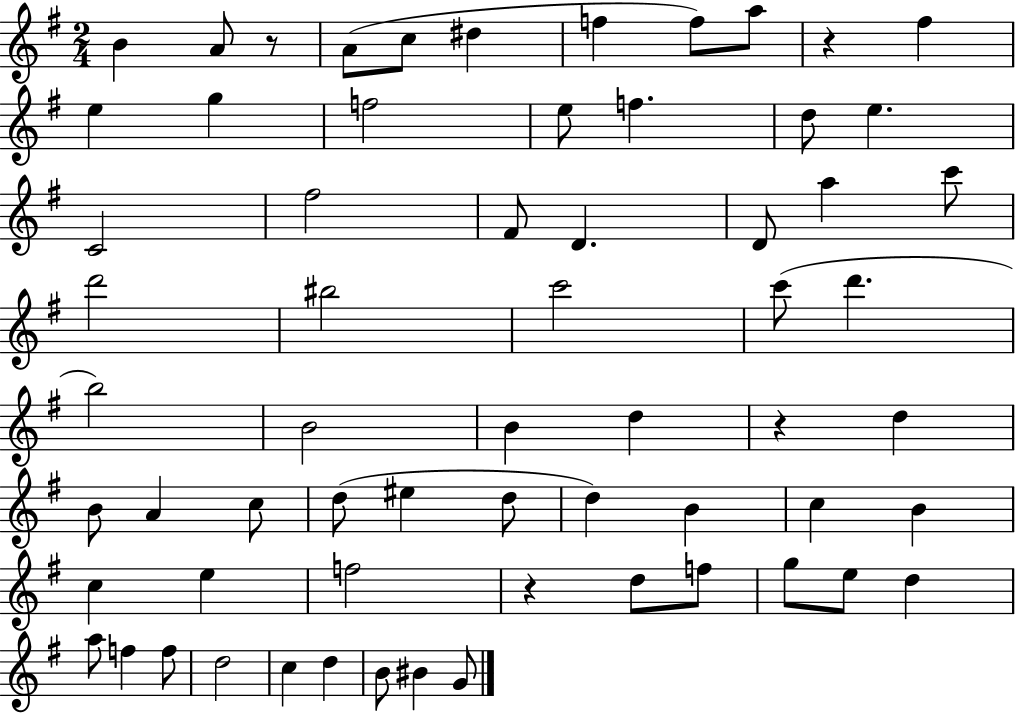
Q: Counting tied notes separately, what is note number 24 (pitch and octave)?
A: D6